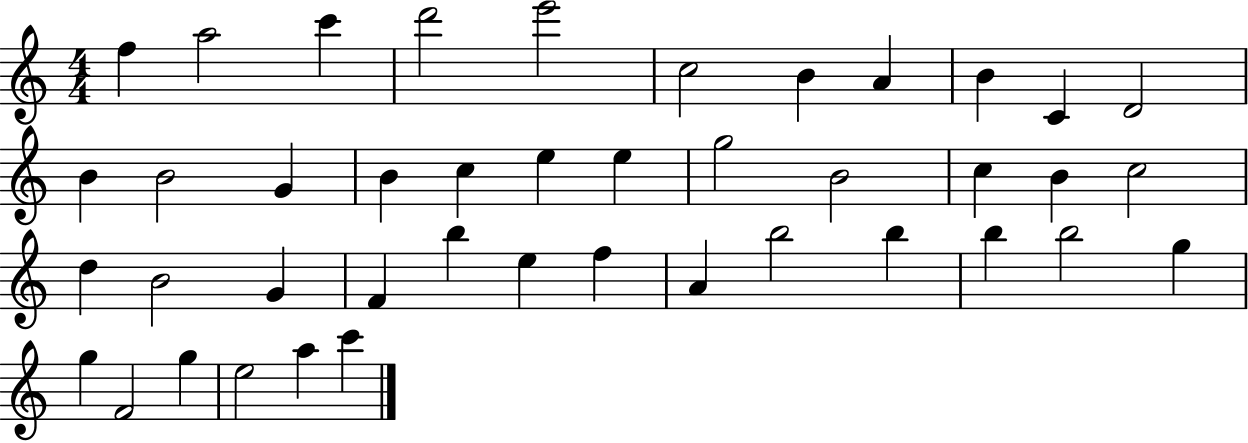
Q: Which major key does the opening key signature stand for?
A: C major